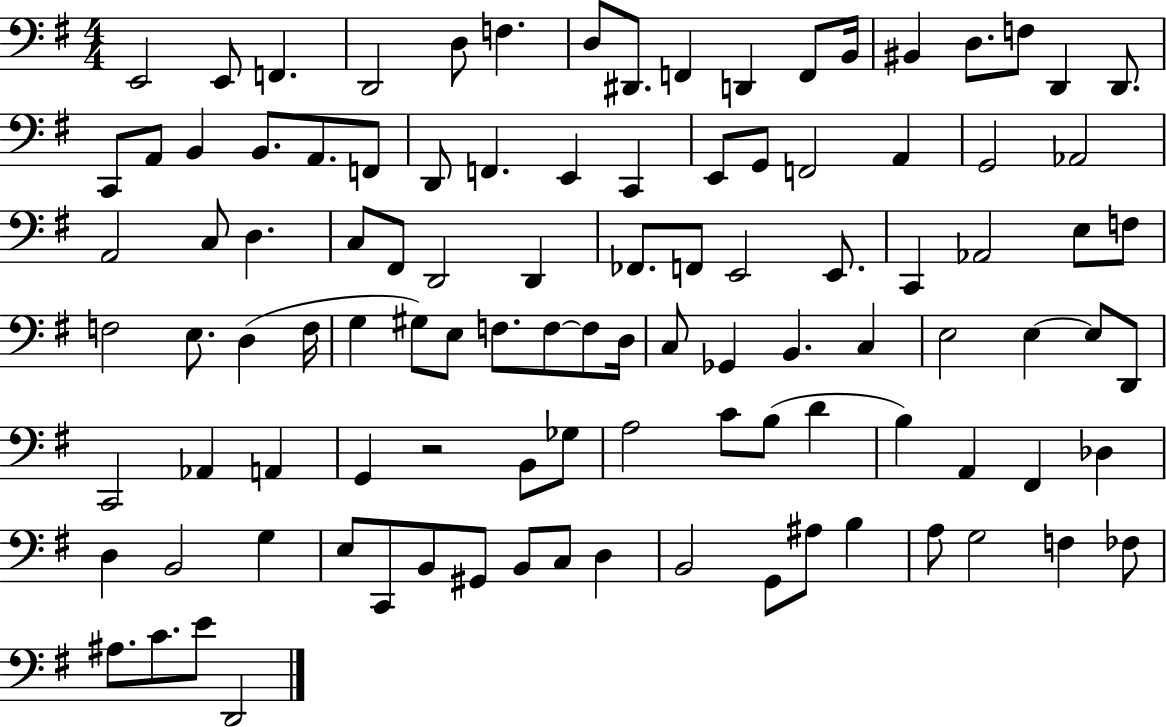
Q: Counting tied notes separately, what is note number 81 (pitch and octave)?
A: Db3